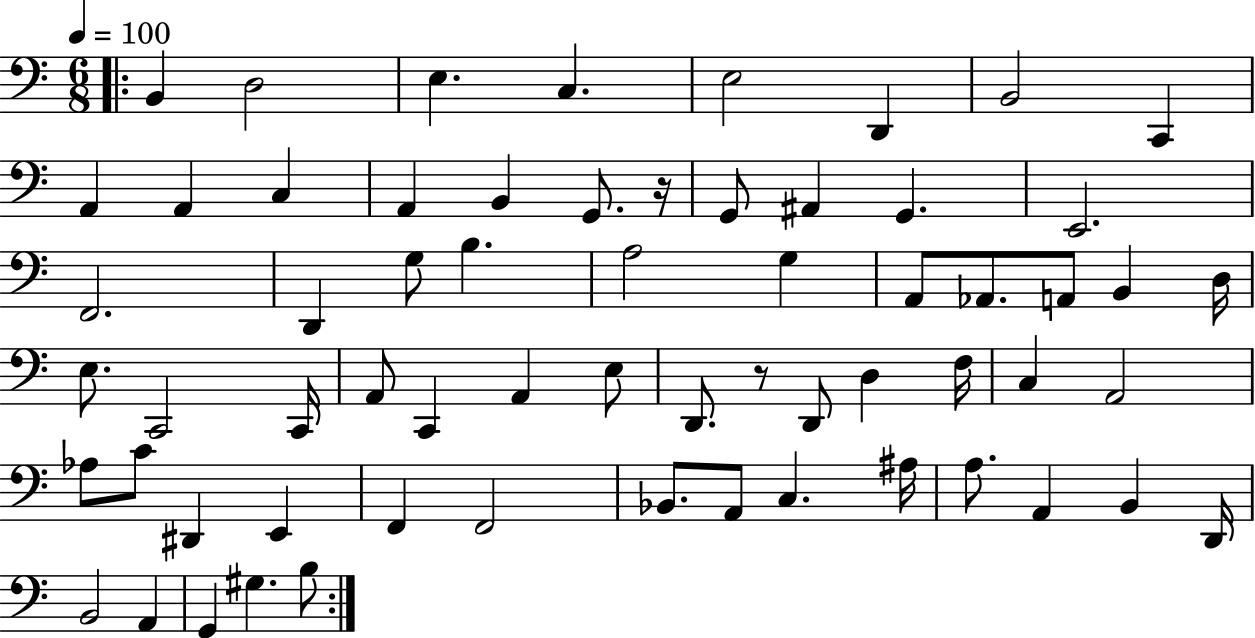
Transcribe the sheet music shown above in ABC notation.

X:1
T:
M:6/8
L:1/8
Q:1/4=100
K:C clef=bass
|: B,,2 D,4 | E,3 C,3 | E,4 D,,2 | B,,4 C,,2 |
A,,2 A,,2 C,2 | A,,2 B,,2 G,,3/2 z/2 | G,, ^A,,2 G,,3 | E,,6 |
F,,6 | D,,2 G, B,3 | A,4 G,2 | A,, _A,,3/2 =A,, B,,2 D,/2 |
E,3/2 C,,4 C,,/2 | A,, C,,2 A,,2 E, | D,,3/2 z D,, D,2 F,/2 | C,2 A,,4 |
_A, C ^D,,2 E,,2 | F,,2 F,,4 | _B,,3/2 A,, C,3 ^A,/2 | A,3/2 A,,2 B,,2 D,,/2 |
B,,4 A,,2 | G,,2 ^G,3 B, :|